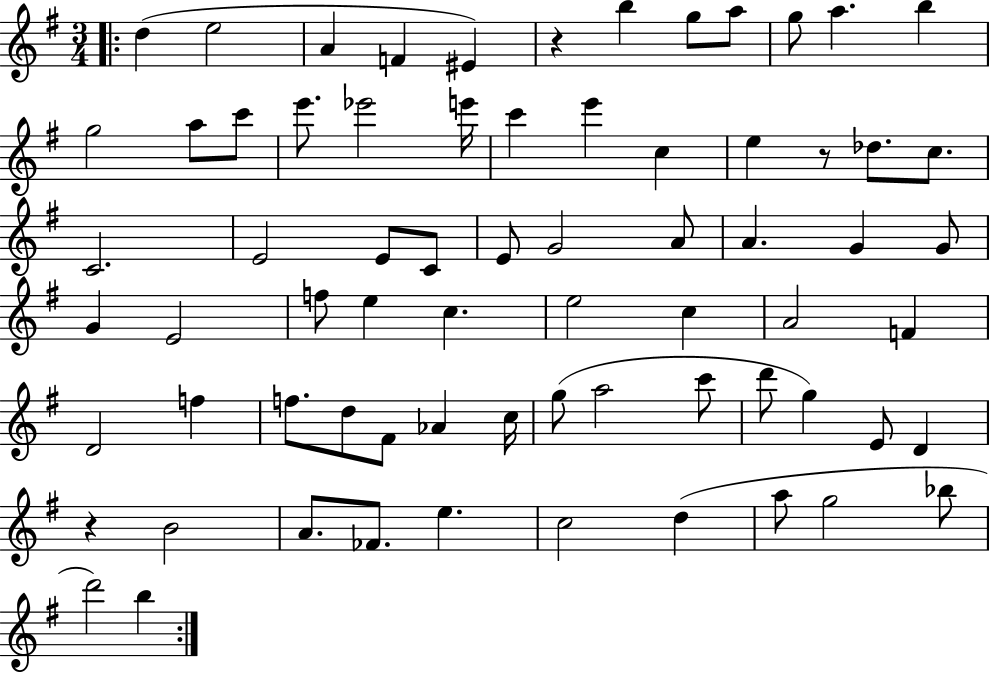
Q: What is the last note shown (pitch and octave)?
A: B5